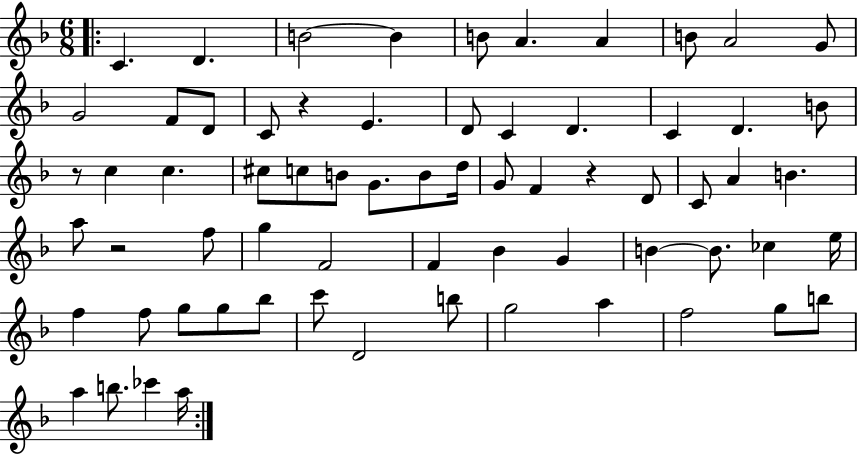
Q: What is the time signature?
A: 6/8